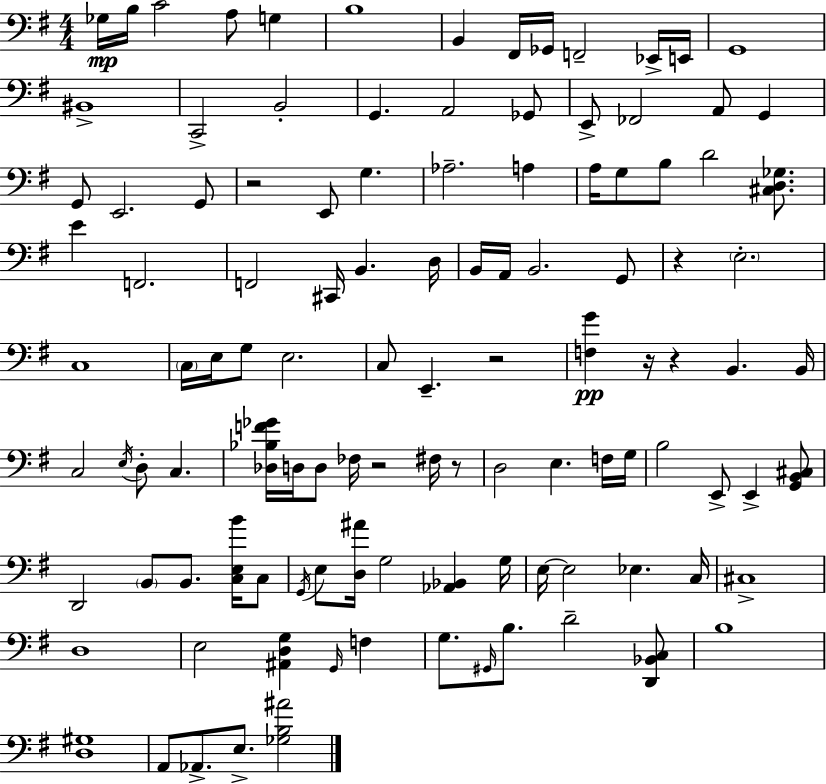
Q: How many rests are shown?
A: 7